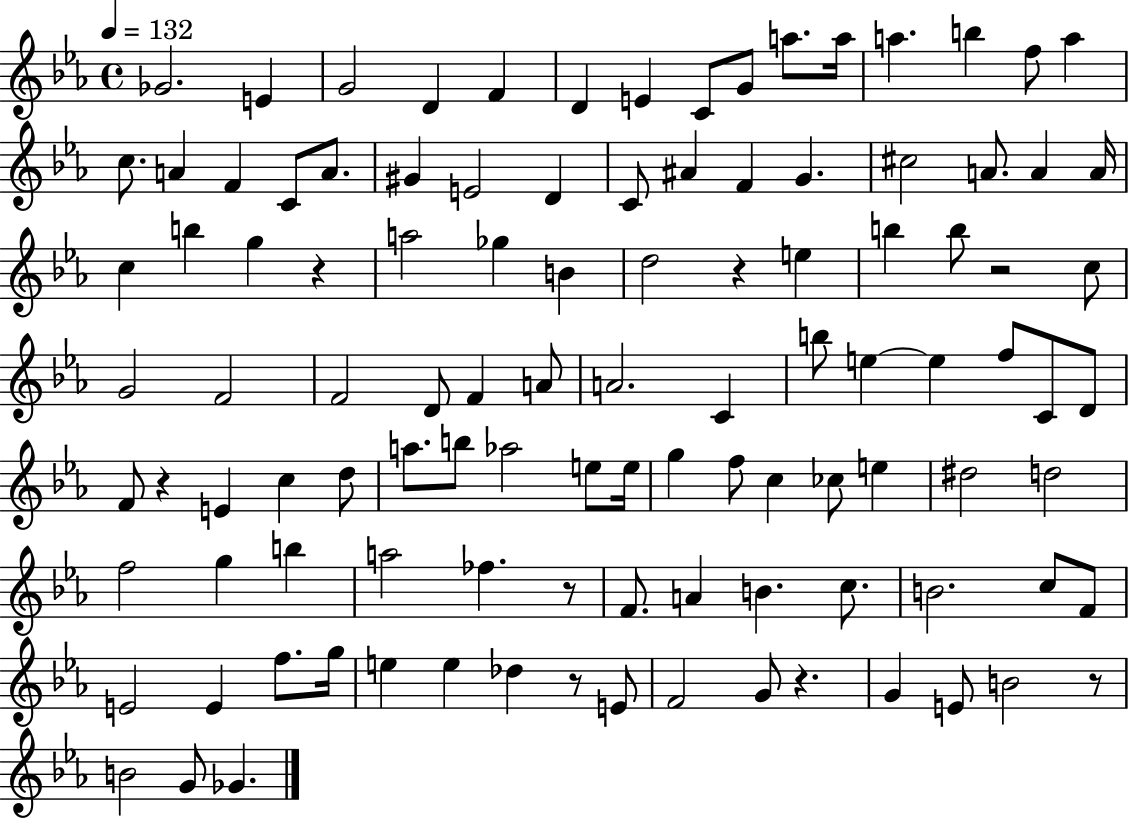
X:1
T:
M:C
L:1/8
Q:1/4=132
K:Eb
_G6 =E2 | G4 D2 F2 | D2 =E2 C G =a3/2 =a/2 | =a3 =b2 f =a2 |
c3/2 =A2 F2 C =A3/2 | ^G2 =E4 D2 | C ^A2 F2 G3 | ^c4 =A3/2 =A2 =A/2 |
c2 =b2 g2 z2 | =a4 _g2 =B2 | d4 z2 =e2 | =b2 =b z4 c |
G4 F4 | F4 D F2 =A | =A6 C2 | =b =e2- =e2 f C D |
F z2 =E2 c2 d | =a3/2 =b _a4 =e =e/2 | g2 f c2 _c =e2 | ^d4 =d4 |
f4 g2 =b2 | =a4 _f3 z | F3/2 =A2 =B3 c3/2 | =B6 c F |
=E4 =E2 f3/2 g/2 | =e2 =e2 _d2 z =E | F4 G z3 | G2 =E =B4 z |
=B4 G _G3 |]